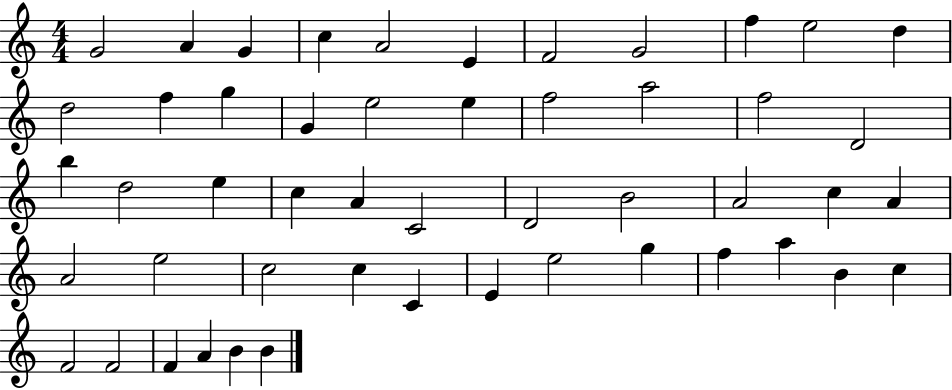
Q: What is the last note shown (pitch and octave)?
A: B4